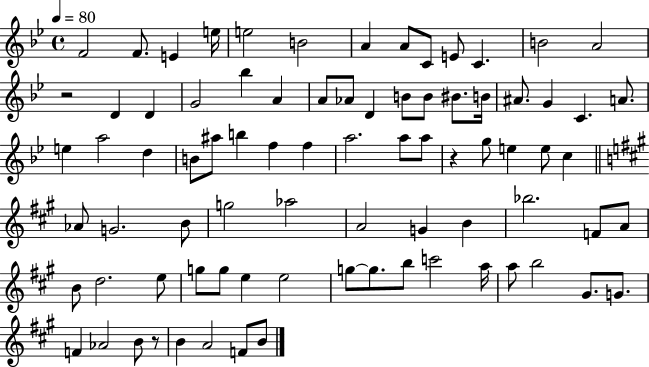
X:1
T:
M:C
L:1/8
Q:1/4=80
K:Bb
F4 F3/2 =E2 =e/2 | =e4 =B4 | A2 A C =E C3 | =B4 A4 |
z4 D2 D2 | G4 b2 A2 | A _A D2 =B =B ^B3/2 =B/2 | ^A3/2 G2 C3 =A3/2 |
=e2 a4 d2 | =B ^a =b2 f2 f2 | a6 a a | z2 g =e2 =e c2 ||
K:A
_A =G6 B | =g4 _a4 | A4 =G2 B2 | _b6 =F A |
B d6 e | =g =g e2 e4 | =g- =g3/2 b =c'4 a/2 | a b4 G3/2 =G3/2 |
=F2 _A4 B z | B2 A4 =F B |]